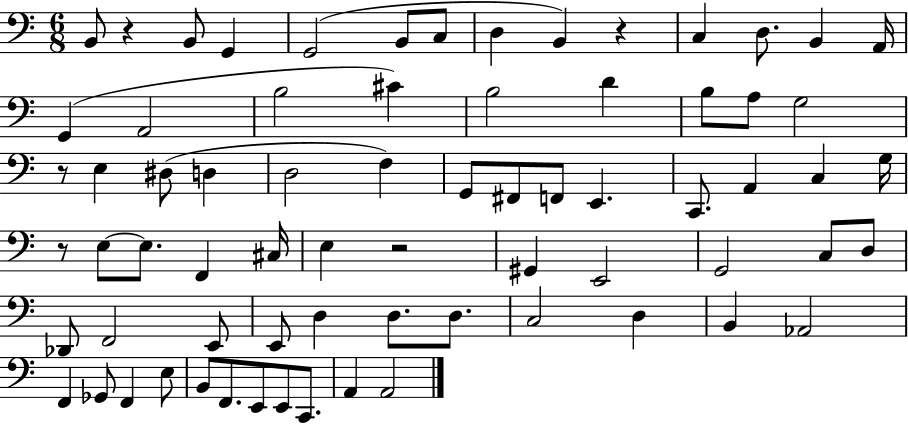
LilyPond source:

{
  \clef bass
  \numericTimeSignature
  \time 6/8
  \key c \major
  b,8 r4 b,8 g,4 | g,2( b,8 c8 | d4 b,4) r4 | c4 d8. b,4 a,16 | \break g,4( a,2 | b2 cis'4) | b2 d'4 | b8 a8 g2 | \break r8 e4 dis8( d4 | d2 f4) | g,8 fis,8 f,8 e,4. | c,8. a,4 c4 g16 | \break r8 e8~ e8. f,4 cis16 | e4 r2 | gis,4 e,2 | g,2 c8 d8 | \break des,8 f,2 e,8 | e,8 d4 d8. d8. | c2 d4 | b,4 aes,2 | \break f,4 ges,8 f,4 e8 | b,8 f,8. e,8 e,8 c,8. | a,4 a,2 | \bar "|."
}